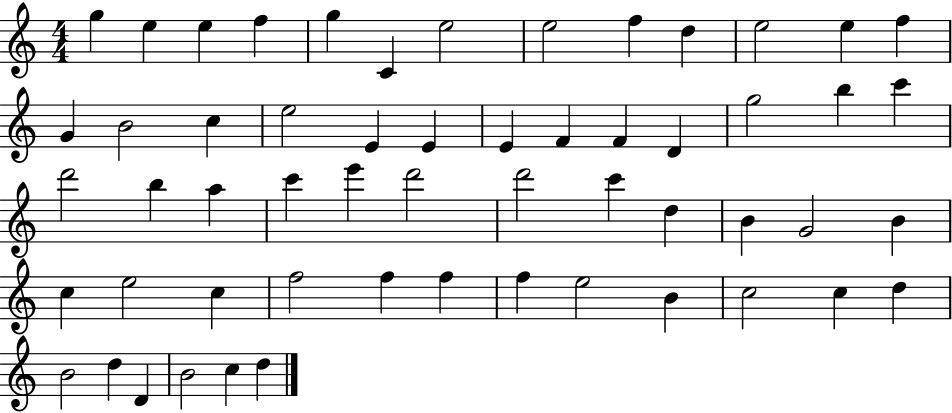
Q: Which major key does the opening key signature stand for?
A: C major